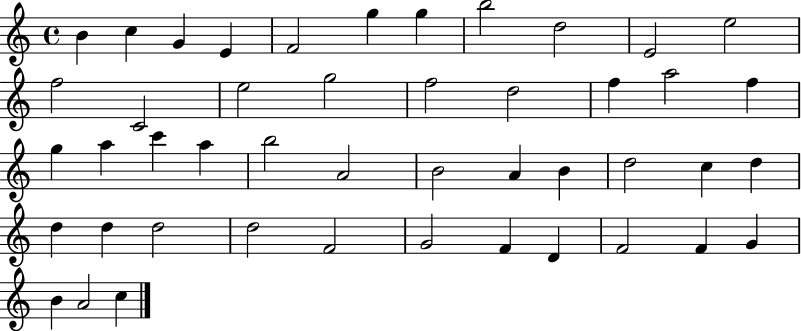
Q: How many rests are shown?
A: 0